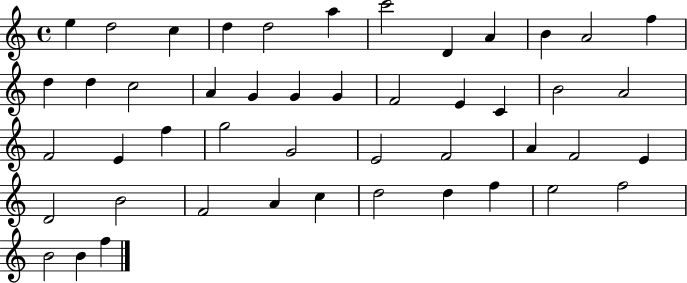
{
  \clef treble
  \time 4/4
  \defaultTimeSignature
  \key c \major
  e''4 d''2 c''4 | d''4 d''2 a''4 | c'''2 d'4 a'4 | b'4 a'2 f''4 | \break d''4 d''4 c''2 | a'4 g'4 g'4 g'4 | f'2 e'4 c'4 | b'2 a'2 | \break f'2 e'4 f''4 | g''2 g'2 | e'2 f'2 | a'4 f'2 e'4 | \break d'2 b'2 | f'2 a'4 c''4 | d''2 d''4 f''4 | e''2 f''2 | \break b'2 b'4 f''4 | \bar "|."
}